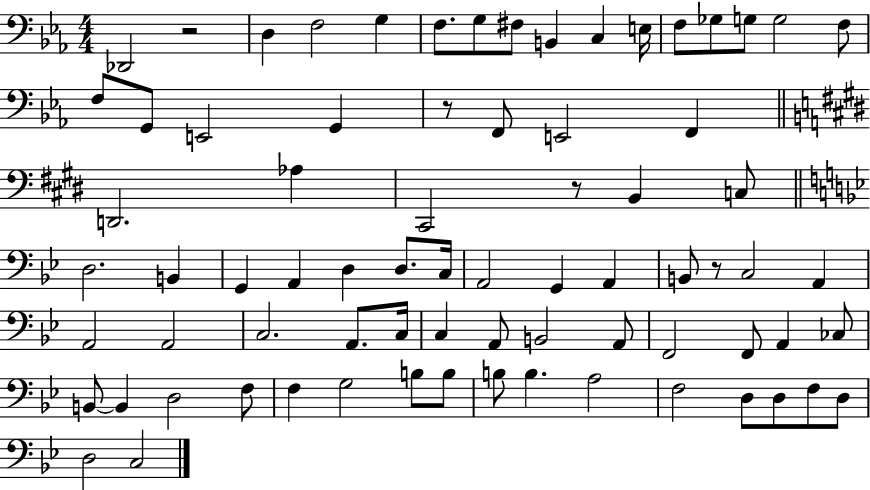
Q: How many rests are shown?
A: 4